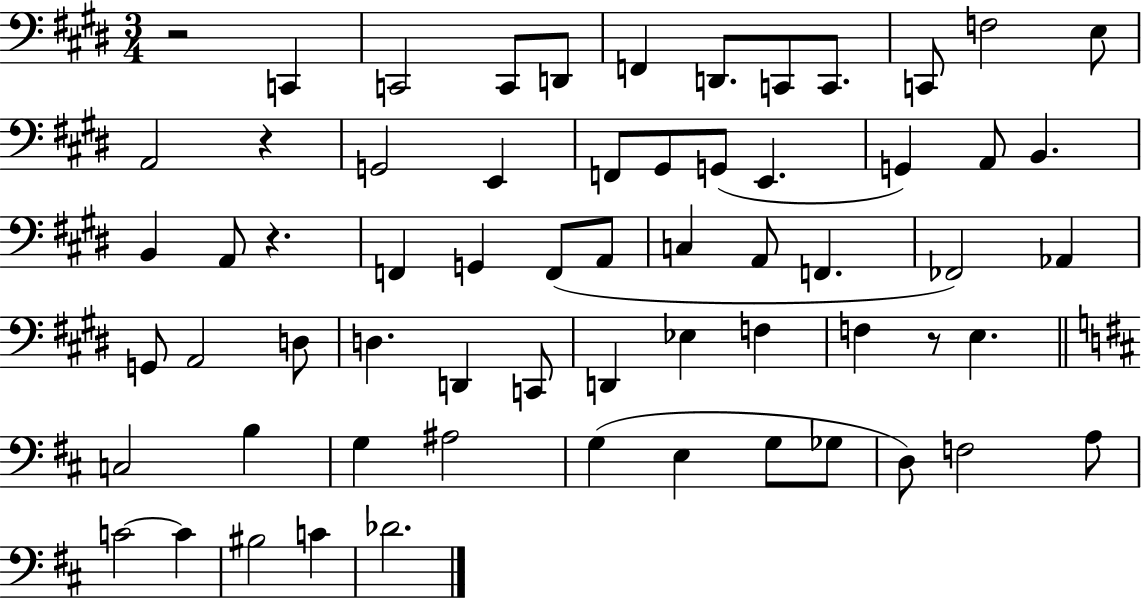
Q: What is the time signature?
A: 3/4